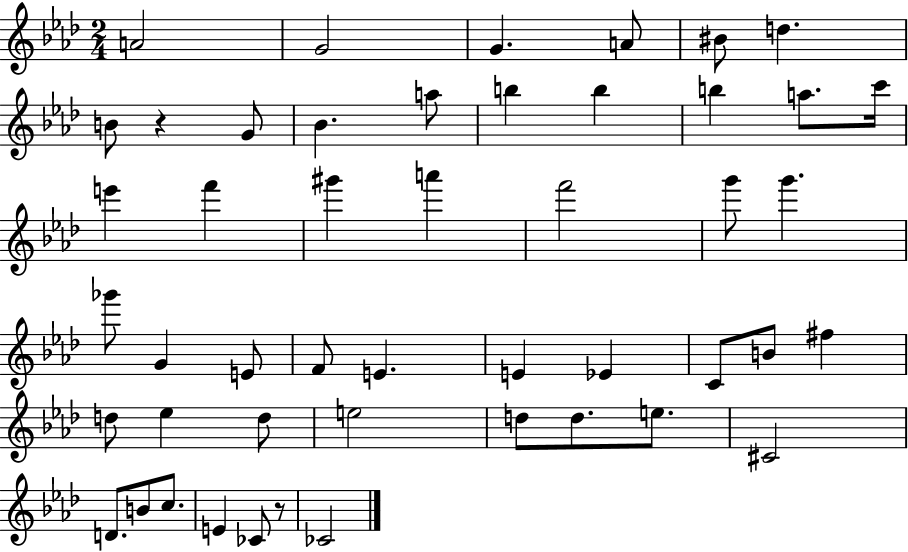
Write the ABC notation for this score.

X:1
T:
M:2/4
L:1/8
K:Ab
=A4 | G4 | G3 =A | ^B =d3 |
=B z2 G | B3 =a | =b2 =b2 | =b2 =a3/2 c'/2 |
=e'2 f'2 | ^g'2 =a'2 | f'4 | g' g'3 |
_g' =G2 =E | F =E3 | =E2 _E2 | C =B ^f2 |
=d e2 =d | =e4 | =d =d3/2 =e3/2 | ^C4 |
=D3/2 =B c3/2 | =E2 _C z | _C4 |]